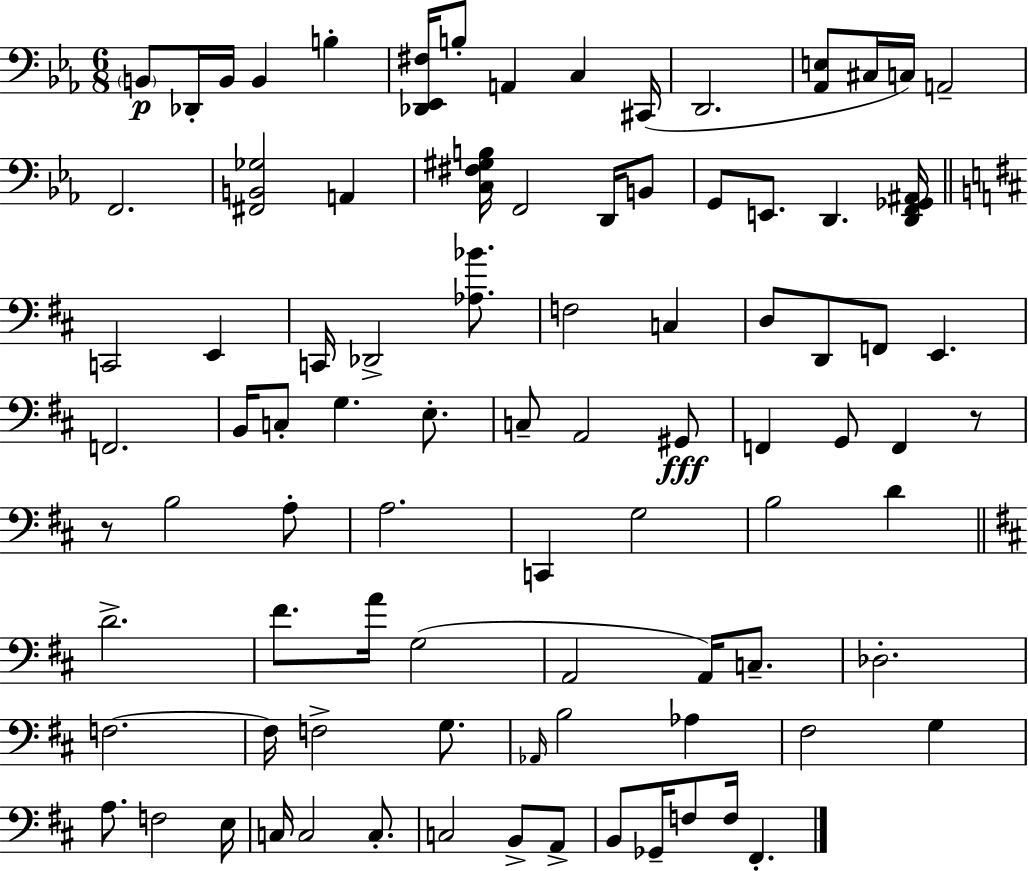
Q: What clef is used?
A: bass